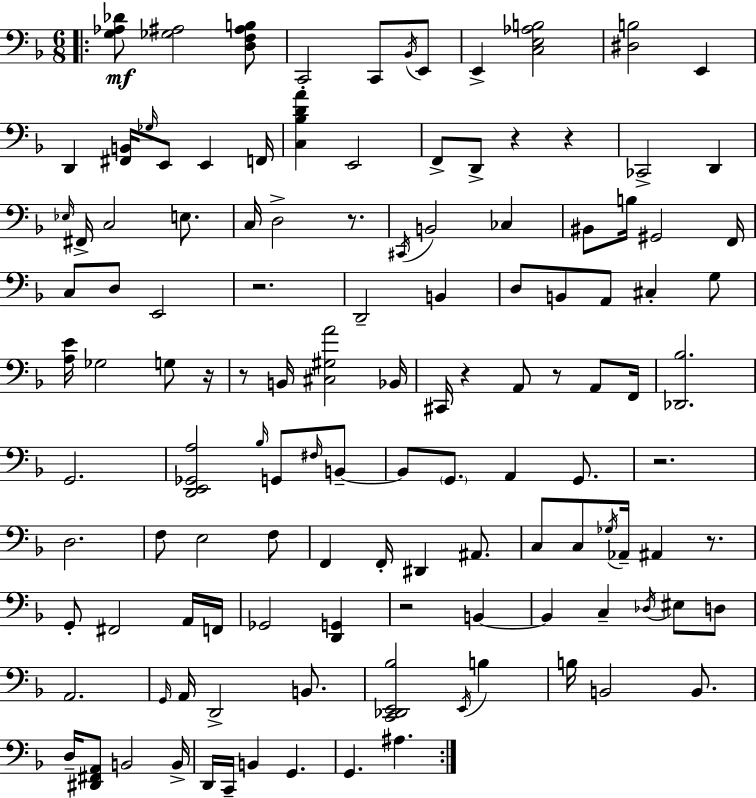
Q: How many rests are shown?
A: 11